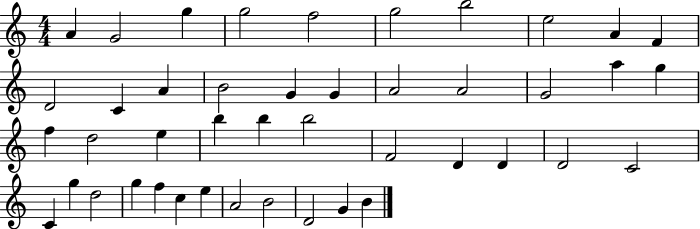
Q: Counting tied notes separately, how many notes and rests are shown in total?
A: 44